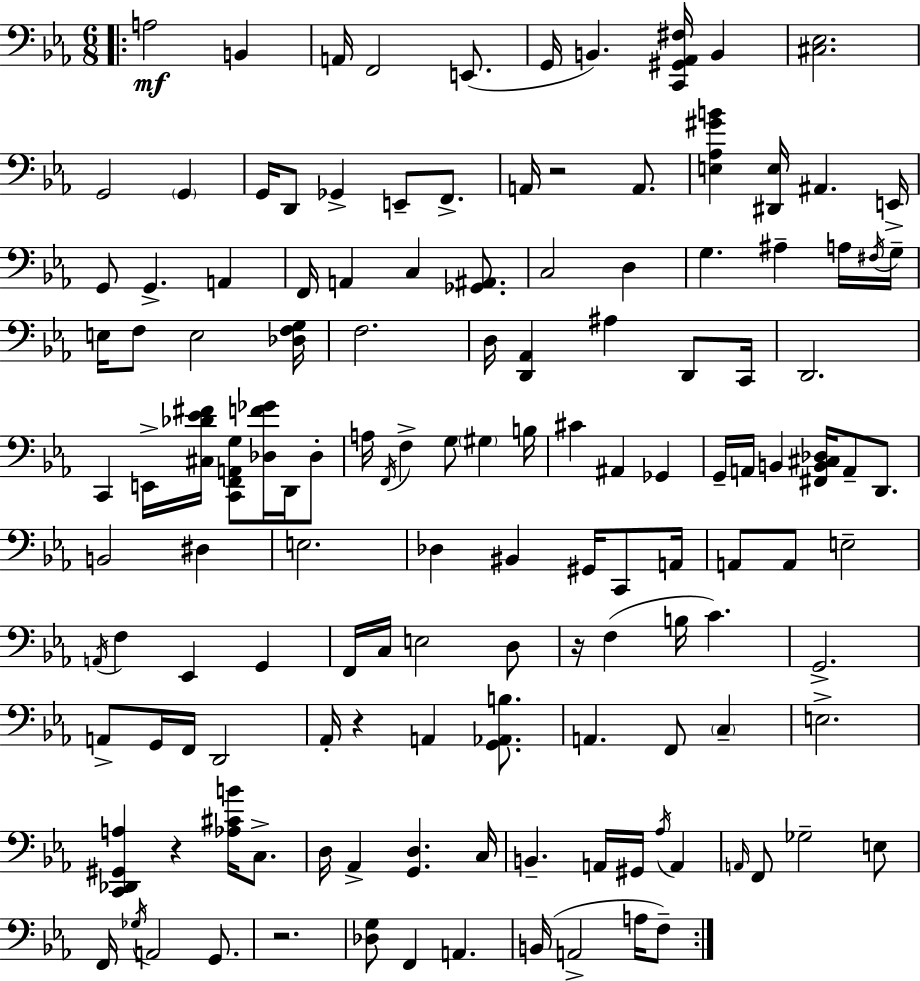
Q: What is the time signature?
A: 6/8